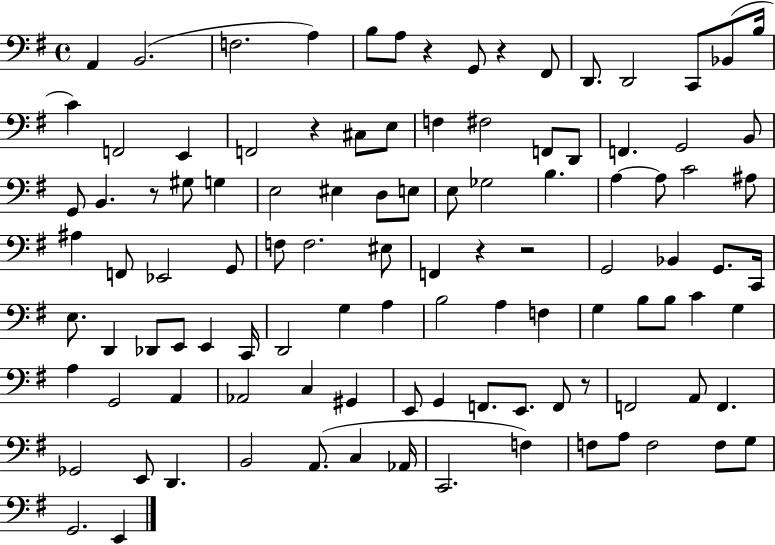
X:1
T:
M:C
L:1/8
K:G clef=bass
A,,2 (B,,6 | =F,6 A,2) | B, A, z2 G,, z2 F,, | D,,3/2 D,,4 C,, (_B,, =B,/2 |
C2) =F,,4 E,,2 | =F,,4 z2 ^C, E, | =F,2 ^F,4 =F,, D,, | =F,,3 G,,4 B,, |
G,, B,,3 z ^G, =G,2 | E,4 ^E,2 D, =E, | E, _G,4 B,3 | A,2- A, C4 ^A, |
^A,2 =F,, _E,,4 G,, | =F, =F,6 ^E, | =F,,2 z2 z4 | G,,4 _B,,2 G,,3/2 C,,/2 |
E,3/2 D,,2 _D,, E,, E,,2 C,,/2 | D,,4 G,2 A,2 | B,4 A,2 =F,2 | G,2 B, B, C2 G,2 |
A,2 G,,4 A,,2 | _A,,4 C,2 ^G,,2 | E,, G,,2 =F,,3/2 E,,3/2 =F,, z | =F,,4 A,, =F,,3 |
_G,,4 E,, D,,3 | B,,4 (A,,3/2 C,2 _A,,/2 | C,,6 =F,2) | =F, A, =F,4 =F, G, |
G,,6 E,,2 |]